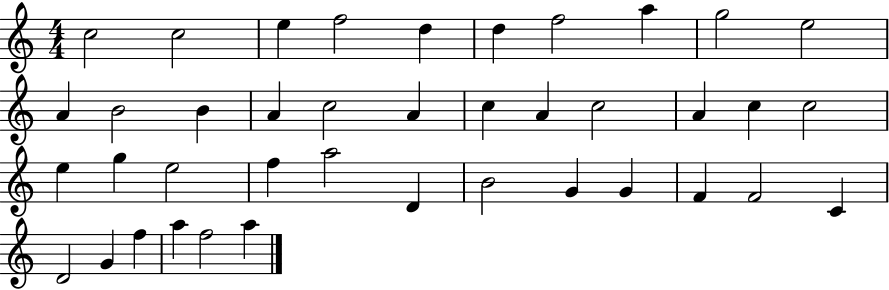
{
  \clef treble
  \numericTimeSignature
  \time 4/4
  \key c \major
  c''2 c''2 | e''4 f''2 d''4 | d''4 f''2 a''4 | g''2 e''2 | \break a'4 b'2 b'4 | a'4 c''2 a'4 | c''4 a'4 c''2 | a'4 c''4 c''2 | \break e''4 g''4 e''2 | f''4 a''2 d'4 | b'2 g'4 g'4 | f'4 f'2 c'4 | \break d'2 g'4 f''4 | a''4 f''2 a''4 | \bar "|."
}